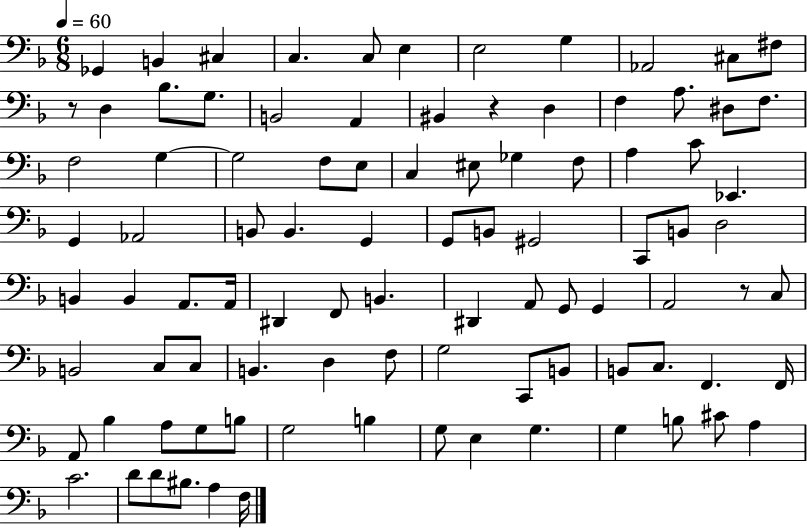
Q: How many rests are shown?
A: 3